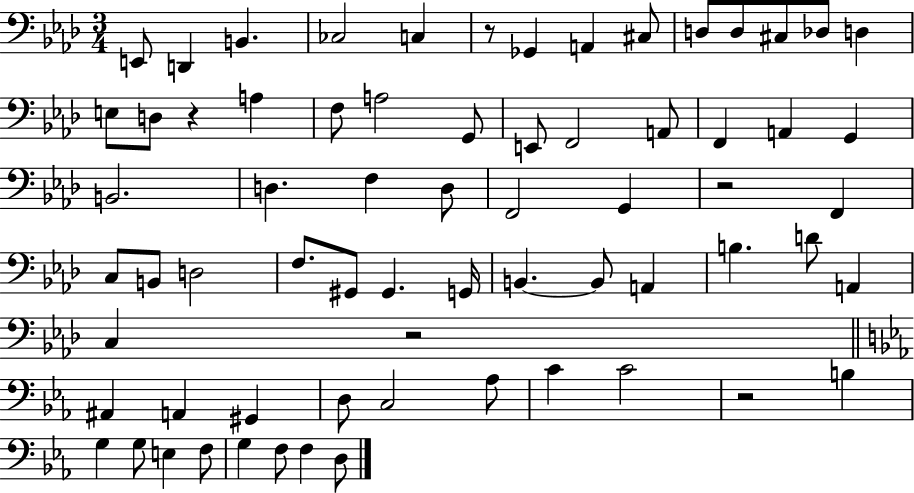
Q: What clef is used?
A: bass